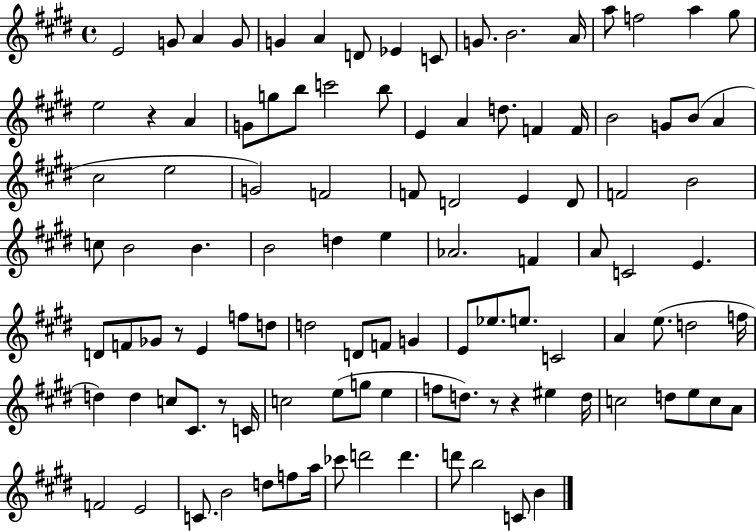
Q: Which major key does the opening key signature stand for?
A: E major